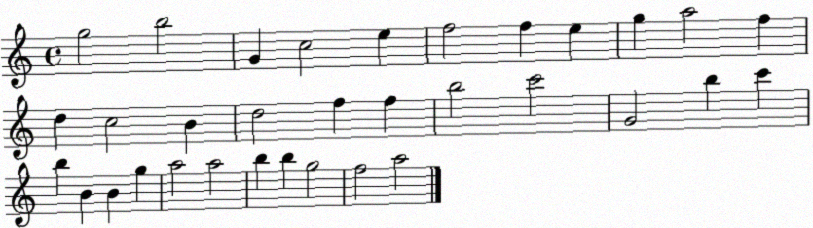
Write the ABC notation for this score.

X:1
T:
M:C
L:1/8
K:C
g4 b4 | G2 c4 e2 | f4 f2 e2 | g2 a4 f2 |
d2 c4 B2 | d4 f2 f2 | b4 c'4 | G4 b2 c'2 |
b2 B2 B2 g2 | a4 a4 | b2 b2 g4 | f4 a4 |]